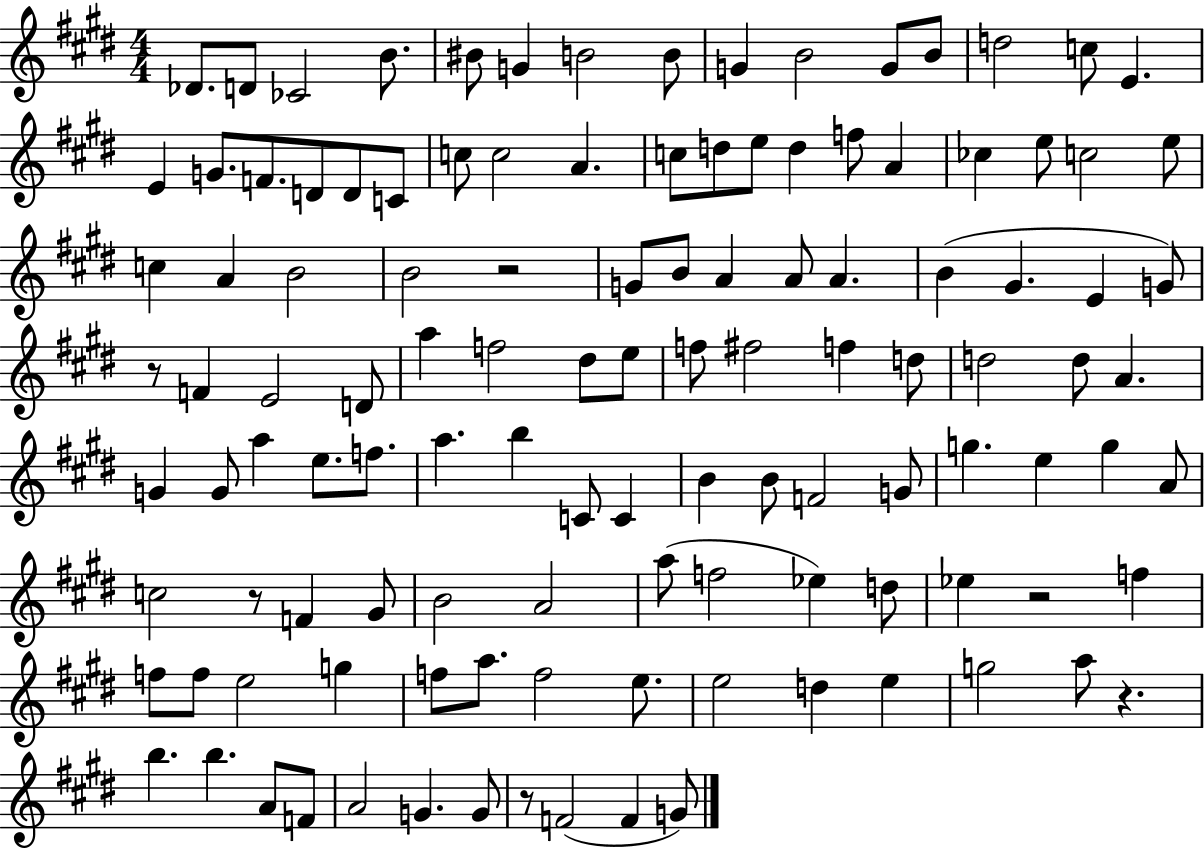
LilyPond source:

{
  \clef treble
  \numericTimeSignature
  \time 4/4
  \key e \major
  des'8. d'8 ces'2 b'8. | bis'8 g'4 b'2 b'8 | g'4 b'2 g'8 b'8 | d''2 c''8 e'4. | \break e'4 g'8. f'8. d'8 d'8 c'8 | c''8 c''2 a'4. | c''8 d''8 e''8 d''4 f''8 a'4 | ces''4 e''8 c''2 e''8 | \break c''4 a'4 b'2 | b'2 r2 | g'8 b'8 a'4 a'8 a'4. | b'4( gis'4. e'4 g'8) | \break r8 f'4 e'2 d'8 | a''4 f''2 dis''8 e''8 | f''8 fis''2 f''4 d''8 | d''2 d''8 a'4. | \break g'4 g'8 a''4 e''8. f''8. | a''4. b''4 c'8 c'4 | b'4 b'8 f'2 g'8 | g''4. e''4 g''4 a'8 | \break c''2 r8 f'4 gis'8 | b'2 a'2 | a''8( f''2 ees''4) d''8 | ees''4 r2 f''4 | \break f''8 f''8 e''2 g''4 | f''8 a''8. f''2 e''8. | e''2 d''4 e''4 | g''2 a''8 r4. | \break b''4. b''4. a'8 f'8 | a'2 g'4. g'8 | r8 f'2( f'4 g'8) | \bar "|."
}